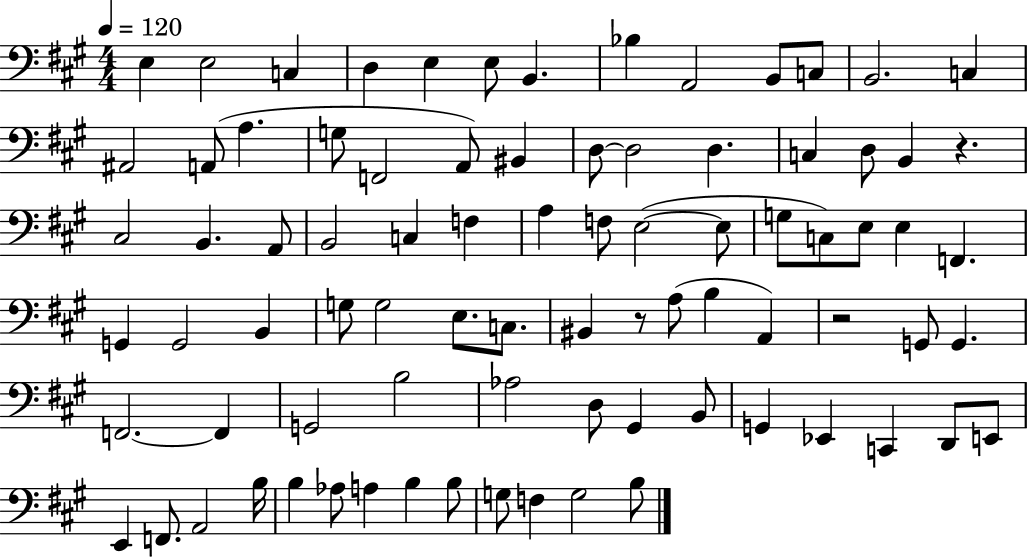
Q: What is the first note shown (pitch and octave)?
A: E3